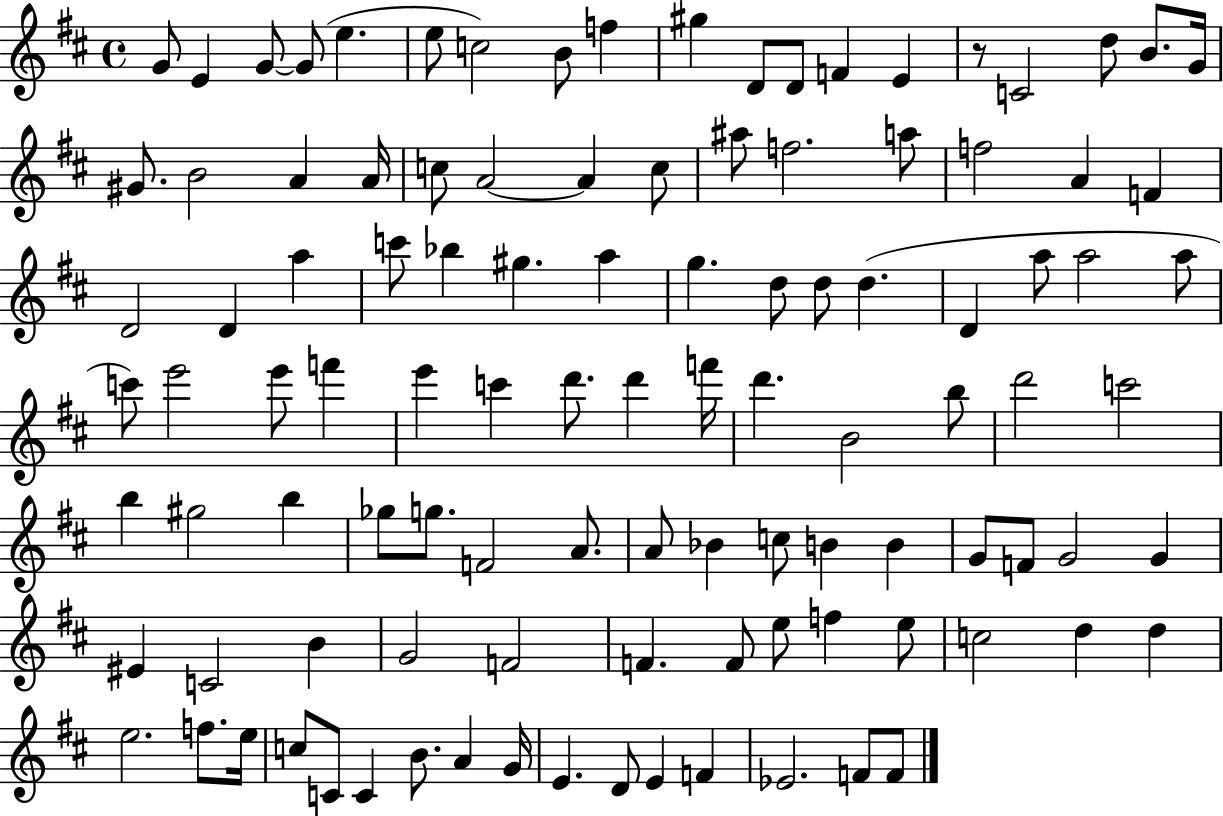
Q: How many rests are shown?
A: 1